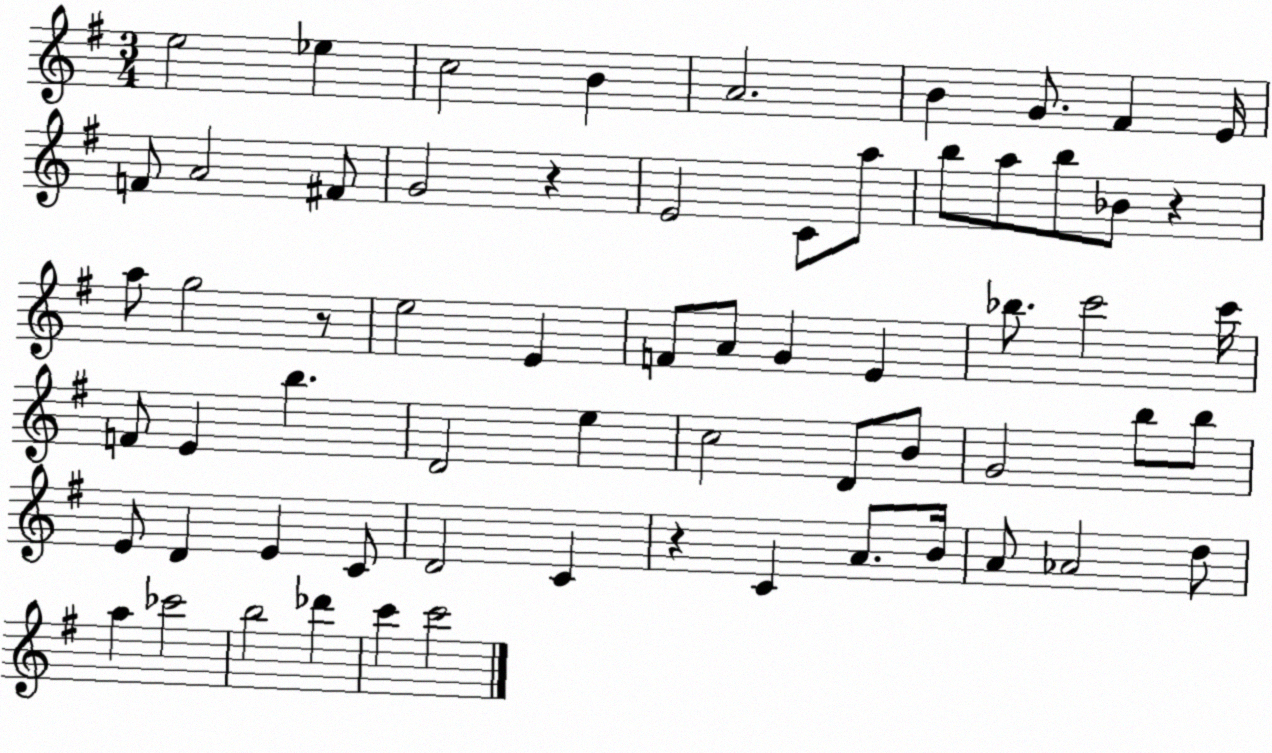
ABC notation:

X:1
T:
M:3/4
L:1/8
K:G
e4 _e2 | c4 B2 | A6 | B2 G3/2 F2 E/2 |
=F A4 ^F | G4 z2 | E4 C a | b a b _B z2 |
a g4 z | e4 E2 | =F A G2 E2 | _b3/2 c'4 c'/2 |
=F E2 b3 | D4 e2 | c4 D B | G4 b b |
E D2 E2 C | D4 C2 | z2 C2 A3/2 B/2 | A _A4 d |
a2 _c'4 | b4 _d'2 | c'2 c'4 |]